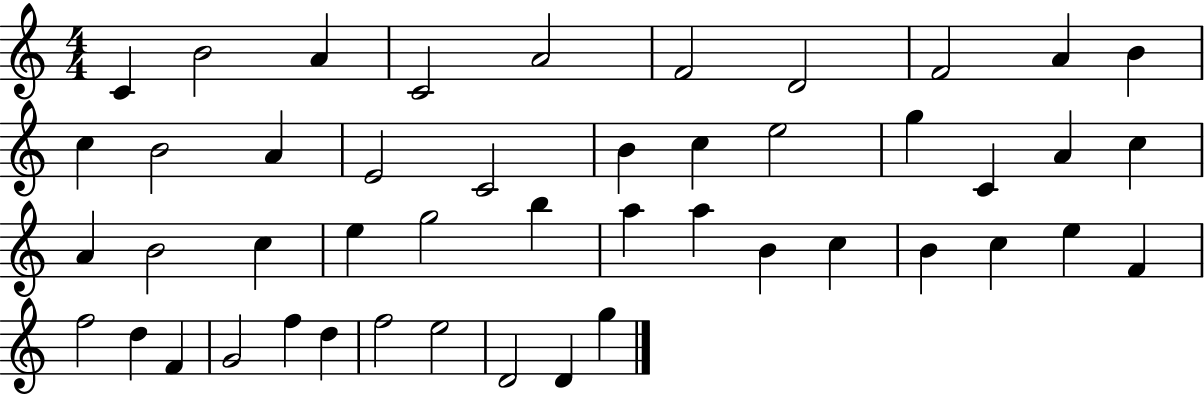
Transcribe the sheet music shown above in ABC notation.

X:1
T:
M:4/4
L:1/8
K:C
C2 B4 A2 | C4 A4 | F4 D4 | F4 A2 B2 |
c2 B4 A2 | E4 C4 | B2 c2 e4 | g2 C2 A2 c2 |
A2 B4 c2 | e2 g4 b2 | a2 a2 B2 c2 | B2 c2 e2 F2 |
f4 d2 F2 | G4 f2 d2 | f4 e4 | D4 D2 g2 |]